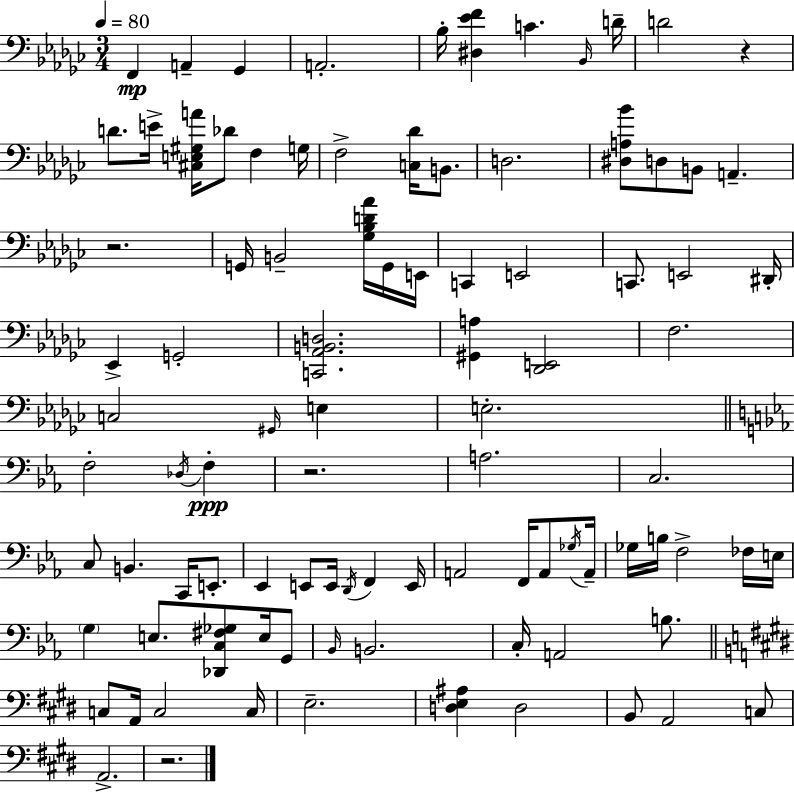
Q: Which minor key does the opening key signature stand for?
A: Eb minor